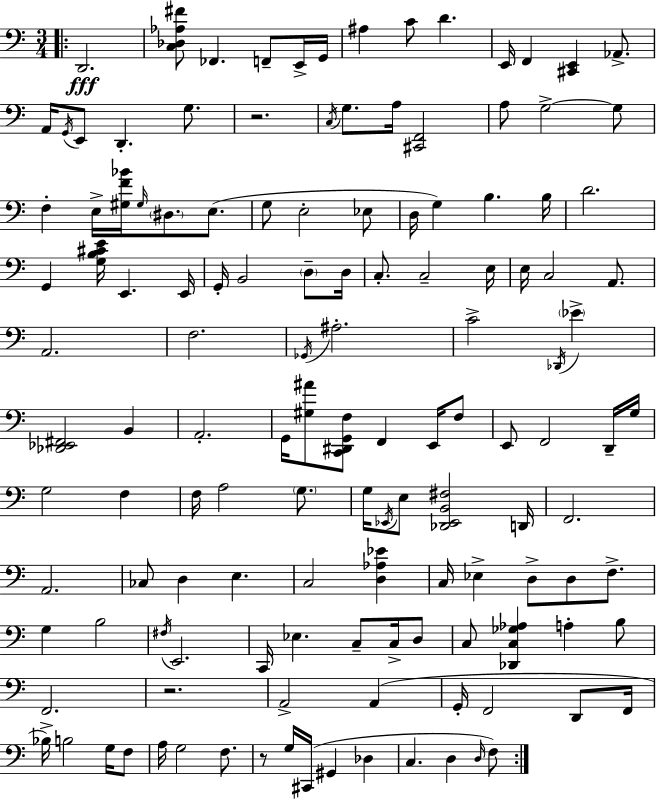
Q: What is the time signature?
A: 3/4